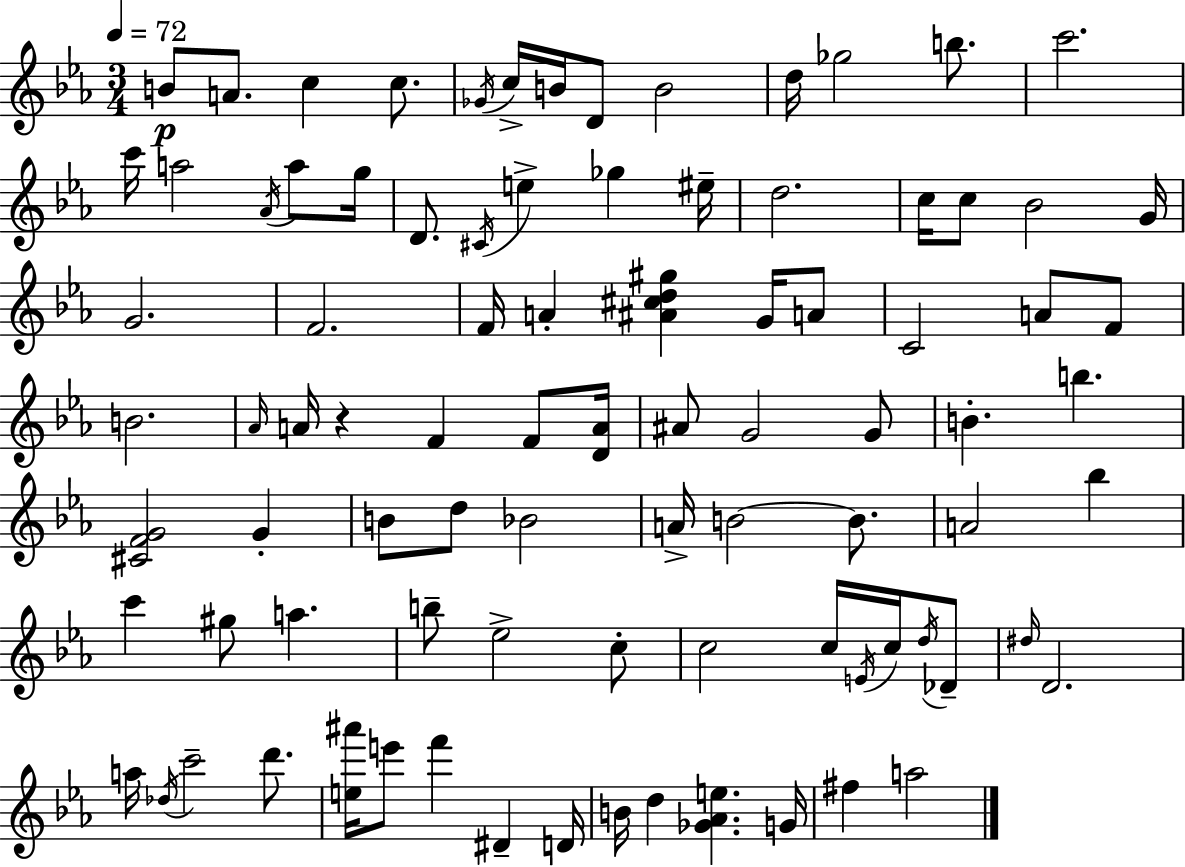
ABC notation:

X:1
T:
M:3/4
L:1/8
Q:1/4=72
K:Eb
!p!=B =A3/2 c2 c3/2 | {/_G/2} !accent!c/2 =B/2 D =B4 | d/2 _g4 =b3/2 | c'6 |
c'/2 =a4 {/_A/2} =a g/2 | D3/2 {/^C/2} !accent!=e2 _g2 !tenuto!^e/2 | d6 | c/2 c B4 G/2 |
G6 | F6 | F/2 .=A2 [^A^cd^g]2 =G/2 =A | C4 =A F |
=B6 | {A/2} =A/2 z2 F2 F [D=A]/2 | ^A G4 G | .=B3 =b3 |
[^CFG]4 .G2 | =B d _B4 | !accent!=A/2 =B4- =B3/2 | =A4 b2 |
c'2 ^g =a3 | !tenuto!=b !accent!e4 .c | c4 c/2 {/=E/2} c/2 {/d/2} !tenuto!_D | {^d/2} =D6 |
=a/2 {/_d/2} !tenuto!c'4 =d'3/2 | [=e^a']/2 =e' f'2 !tenuto!^D2 =D/2 | =B/2 d2 [_GA=e]3 =G/2 | ^f2 =a4 |]